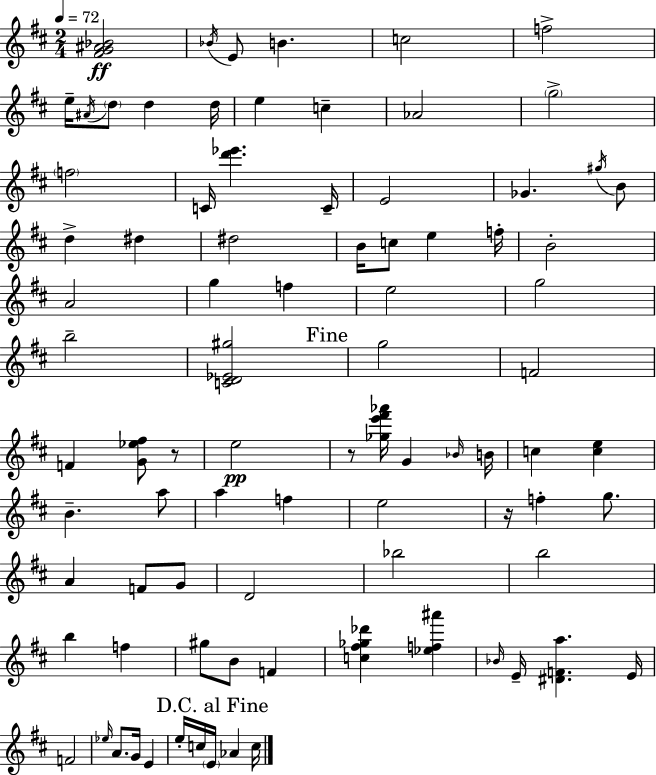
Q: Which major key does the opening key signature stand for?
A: D major